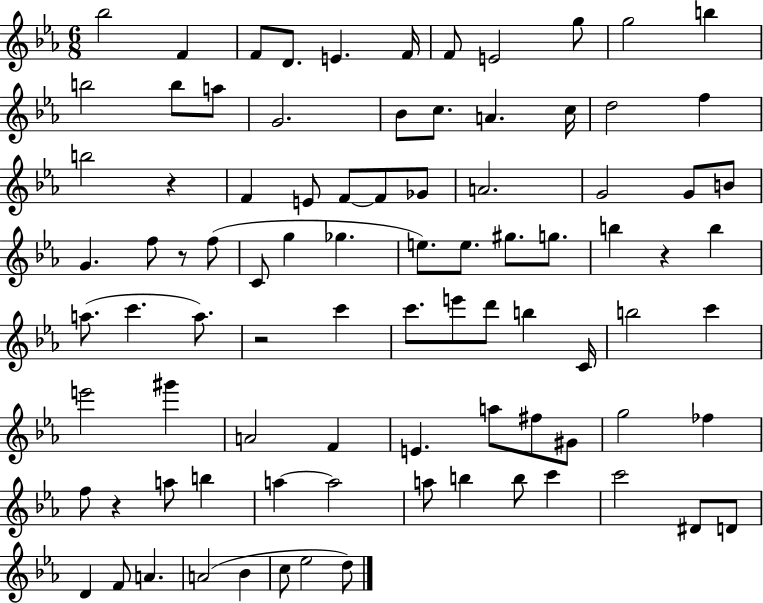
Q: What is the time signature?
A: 6/8